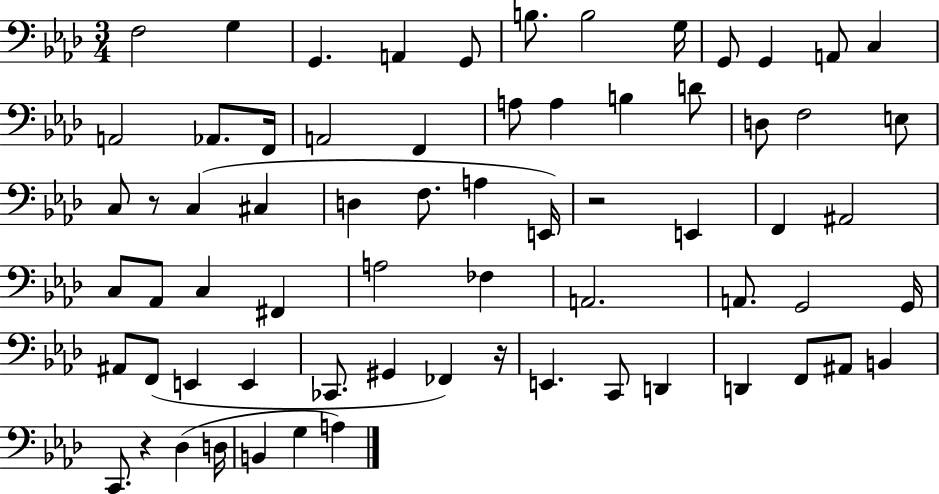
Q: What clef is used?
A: bass